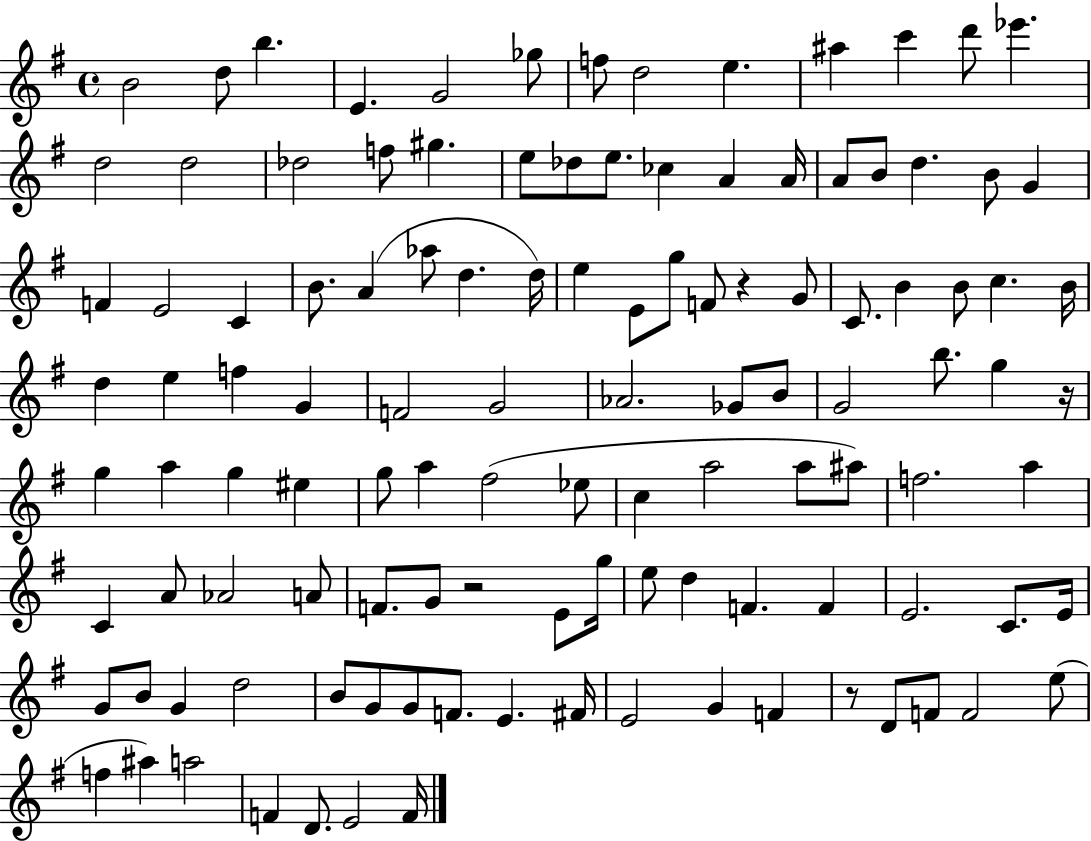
{
  \clef treble
  \time 4/4
  \defaultTimeSignature
  \key g \major
  b'2 d''8 b''4. | e'4. g'2 ges''8 | f''8 d''2 e''4. | ais''4 c'''4 d'''8 ees'''4. | \break d''2 d''2 | des''2 f''8 gis''4. | e''8 des''8 e''8. ces''4 a'4 a'16 | a'8 b'8 d''4. b'8 g'4 | \break f'4 e'2 c'4 | b'8. a'4( aes''8 d''4. d''16) | e''4 e'8 g''8 f'8 r4 g'8 | c'8. b'4 b'8 c''4. b'16 | \break d''4 e''4 f''4 g'4 | f'2 g'2 | aes'2. ges'8 b'8 | g'2 b''8. g''4 r16 | \break g''4 a''4 g''4 eis''4 | g''8 a''4 fis''2( ees''8 | c''4 a''2 a''8 ais''8) | f''2. a''4 | \break c'4 a'8 aes'2 a'8 | f'8. g'8 r2 e'8 g''16 | e''8 d''4 f'4. f'4 | e'2. c'8. e'16 | \break g'8 b'8 g'4 d''2 | b'8 g'8 g'8 f'8. e'4. fis'16 | e'2 g'4 f'4 | r8 d'8 f'8 f'2 e''8( | \break f''4 ais''4) a''2 | f'4 d'8. e'2 f'16 | \bar "|."
}